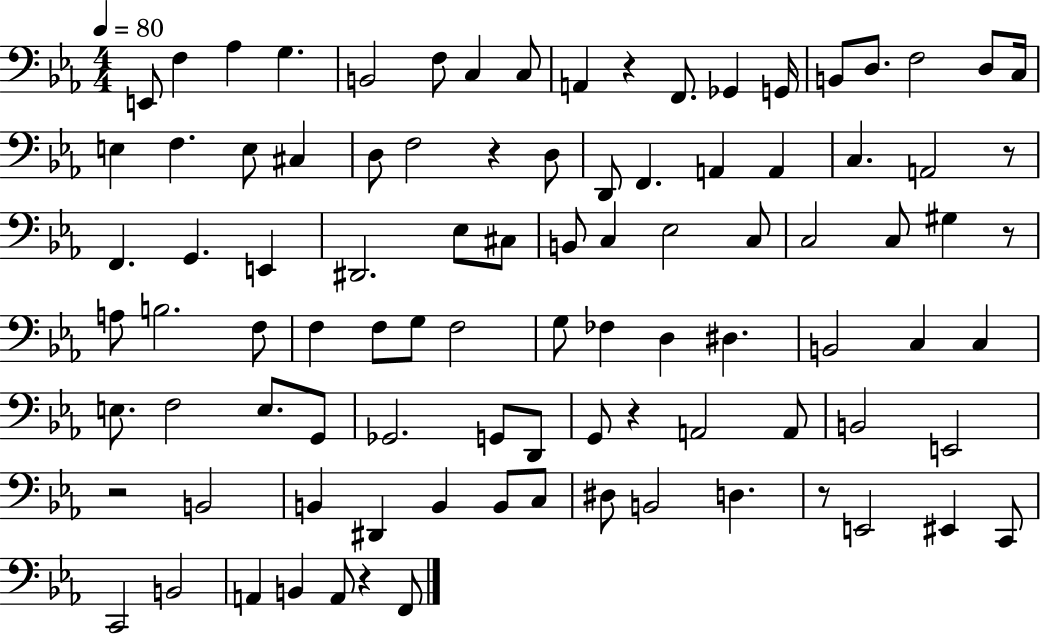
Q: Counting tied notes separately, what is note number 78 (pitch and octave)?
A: D3